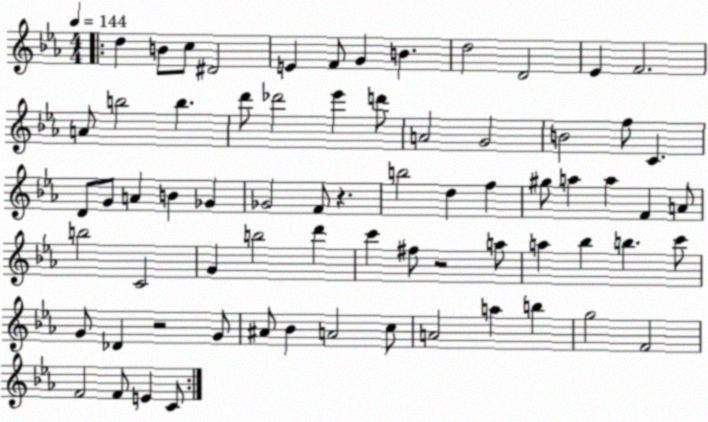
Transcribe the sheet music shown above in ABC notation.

X:1
T:
M:4/4
L:1/8
Q:1/4=144
K:Eb
|: d2 =B c ^D4 | =E2 F G2 =B3 | d4 D4 | E2 F6 |
=A =b4 =b3 | d' _d'4 e'2 =d' | =A4 G4 | =B4 f C3 |
D G =A2 =B2 _G2 | _G4 F z3 | =b4 d2 f2 | ^g =a2 =a2 F2 =A |
=b4 C4 | G2 =b4 d'2 | c'2 ^f z4 =a | =a2 b2 =b3 c' |
G _D2 z4 G | ^A B2 =A4 c | =A4 =a2 =b2 | g4 F4 |
F4 F =E2 C :|